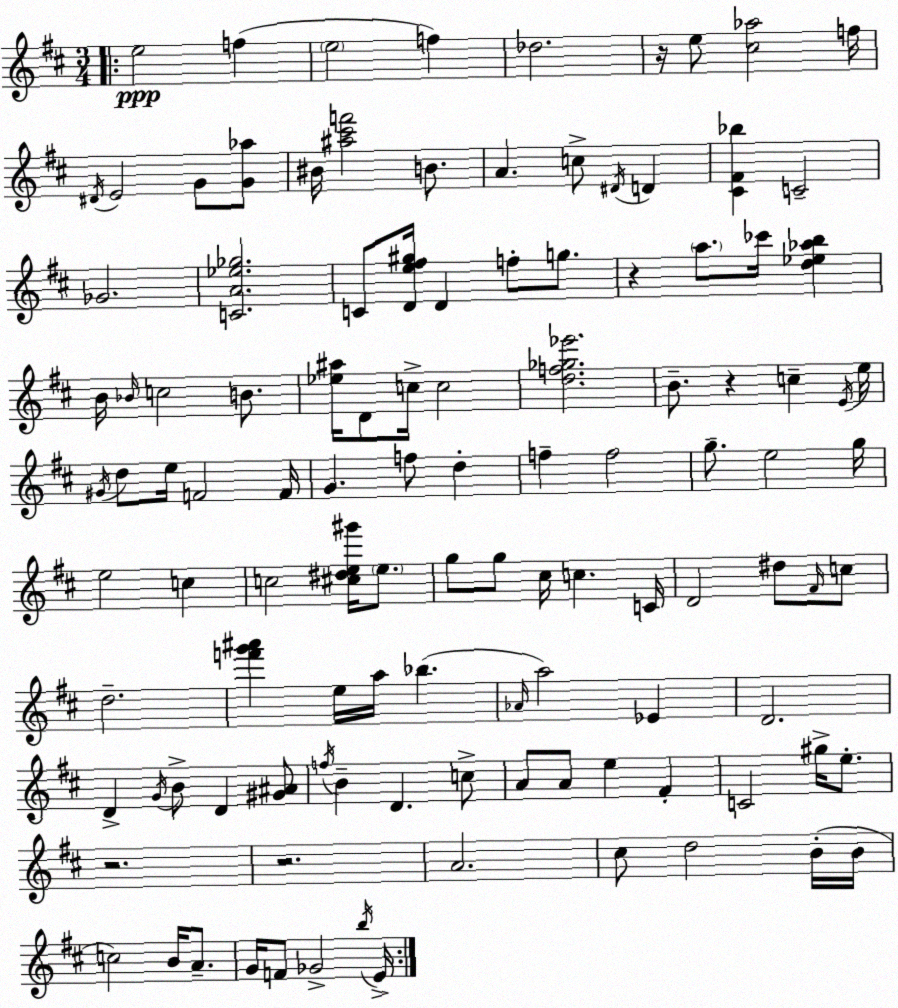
X:1
T:
M:3/4
L:1/8
K:D
|: !ppp!e4 (=f2 | e4 =f2) | _d6 | z/2 e [c_a]4 =f/2 |
{/^D/2} E4 G [G_a] | ^B/2 [^ac'=f']4 =B3/2 | A3 !accent!=c {/^D/2} =D2 | [CF_b]2 !tenuto!=C4 |
_G6 | [=CA_e_g]6 | =C [Def^g]/2 D2 .=f =g3/2 | z2 a3/2 _c'/2 [d_e_ab]2 |
B/2 {_B/2} =c4 =B3/2 | [_e^a]/2 D !accent!=c/2 =c4 | [d=f_g_e']6 | !tenuto!B3/2 z2 !tenuto!=c2 {/E/2} e/2 |
{/^G/2} d e/2 =F4 =F/2 | G3 =f .d2 | !tenuto!=f2 =f4 | !tenuto!g3/2 e4 g/2 |
e4 =c2 | =c4 [^c^de^g']/2 e3/2 | g g c/2 =c3 =C/2 | D4 ^d {F/2} =c |
!tenuto!d6 | [=f'g'^a']2 e/2 =a/2 (_b3 | {_A/2} =a4) _E2 | D6 |
!accent!D2 {/G/2} !accent!B D2 [^G^A] | {/=f/2} !tenuto!B2 D3 !accent!=c | A A e2 .F2 | =C4 !accent!^g/2 .e3/2 |
z6 | z6 | A6 | c d4 (.B/2 B/2 |
=c4) B/2 !tenuto!A3/2 | G/2 =F !accent!_G4 {/b/2} !accent!E/2 :|